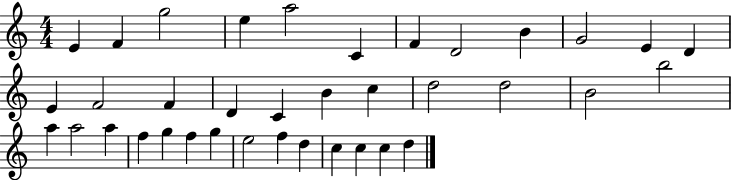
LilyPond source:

{
  \clef treble
  \numericTimeSignature
  \time 4/4
  \key c \major
  e'4 f'4 g''2 | e''4 a''2 c'4 | f'4 d'2 b'4 | g'2 e'4 d'4 | \break e'4 f'2 f'4 | d'4 c'4 b'4 c''4 | d''2 d''2 | b'2 b''2 | \break a''4 a''2 a''4 | f''4 g''4 f''4 g''4 | e''2 f''4 d''4 | c''4 c''4 c''4 d''4 | \break \bar "|."
}